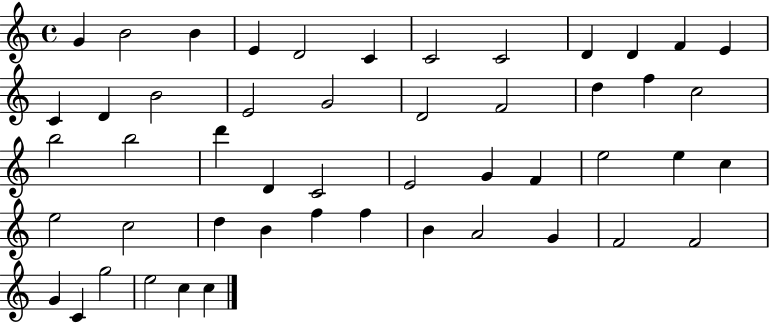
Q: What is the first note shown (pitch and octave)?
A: G4